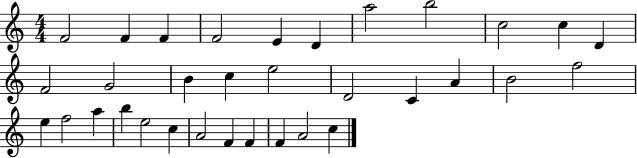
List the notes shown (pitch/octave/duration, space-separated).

F4/h F4/q F4/q F4/h E4/q D4/q A5/h B5/h C5/h C5/q D4/q F4/h G4/h B4/q C5/q E5/h D4/h C4/q A4/q B4/h F5/h E5/q F5/h A5/q B5/q E5/h C5/q A4/h F4/q F4/q F4/q A4/h C5/q